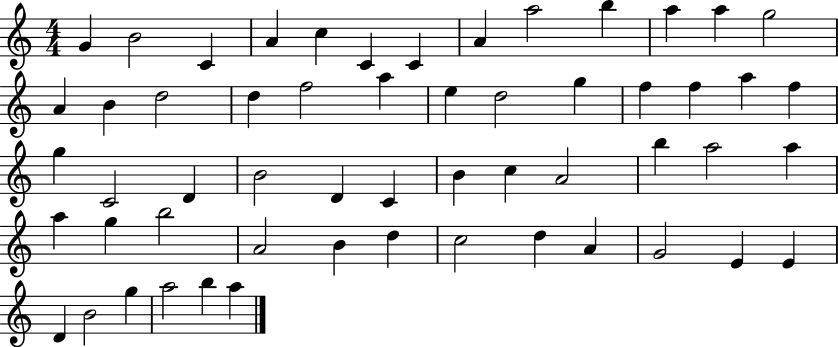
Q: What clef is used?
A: treble